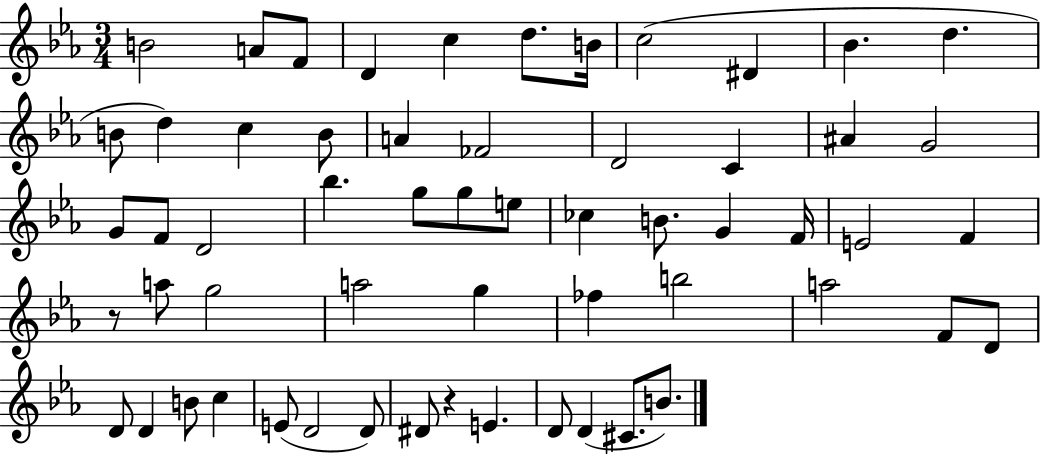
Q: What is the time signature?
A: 3/4